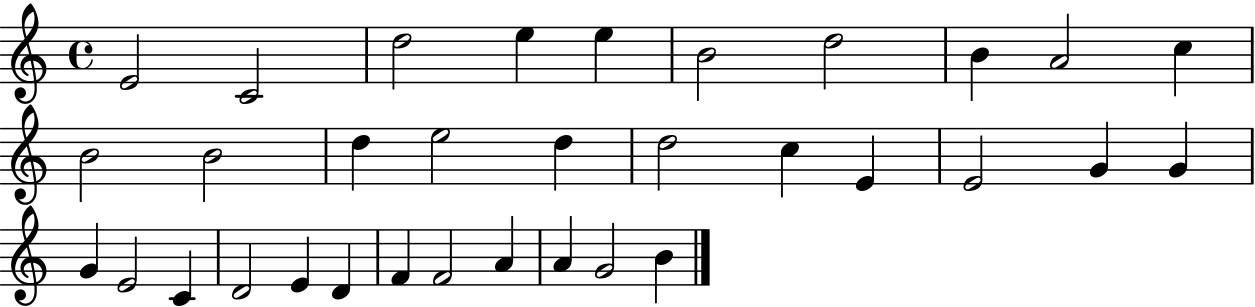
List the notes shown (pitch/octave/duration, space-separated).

E4/h C4/h D5/h E5/q E5/q B4/h D5/h B4/q A4/h C5/q B4/h B4/h D5/q E5/h D5/q D5/h C5/q E4/q E4/h G4/q G4/q G4/q E4/h C4/q D4/h E4/q D4/q F4/q F4/h A4/q A4/q G4/h B4/q